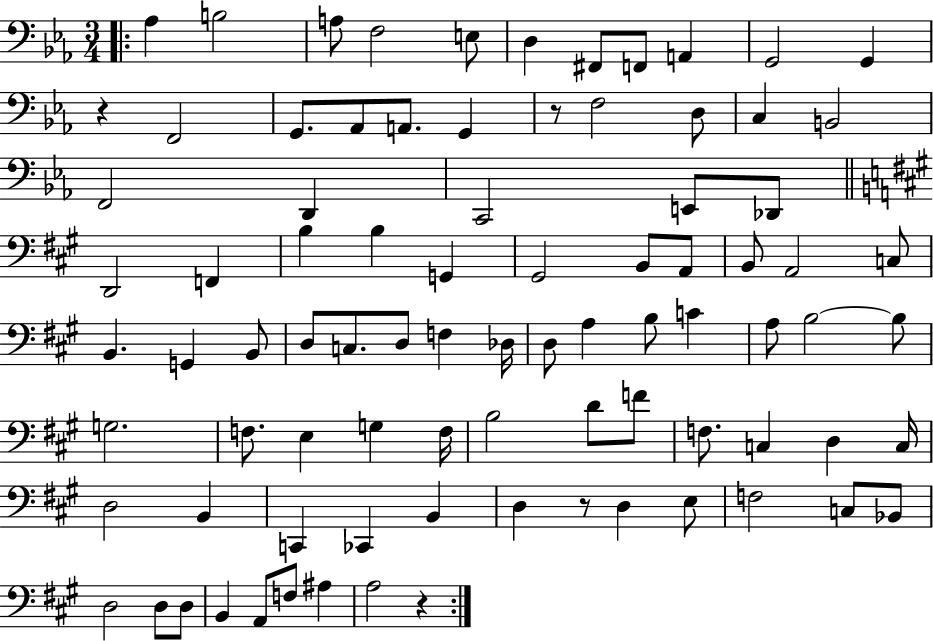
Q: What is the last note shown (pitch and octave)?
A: A3